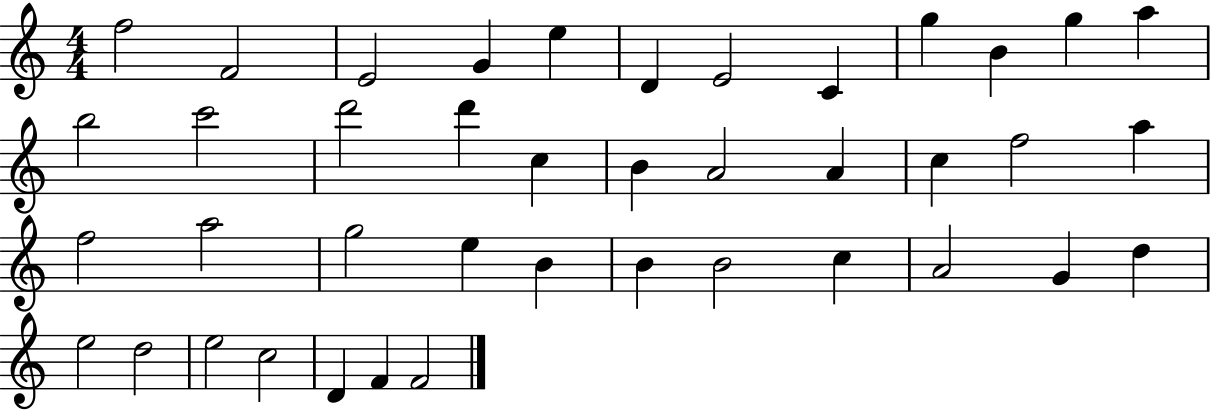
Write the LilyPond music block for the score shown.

{
  \clef treble
  \numericTimeSignature
  \time 4/4
  \key c \major
  f''2 f'2 | e'2 g'4 e''4 | d'4 e'2 c'4 | g''4 b'4 g''4 a''4 | \break b''2 c'''2 | d'''2 d'''4 c''4 | b'4 a'2 a'4 | c''4 f''2 a''4 | \break f''2 a''2 | g''2 e''4 b'4 | b'4 b'2 c''4 | a'2 g'4 d''4 | \break e''2 d''2 | e''2 c''2 | d'4 f'4 f'2 | \bar "|."
}